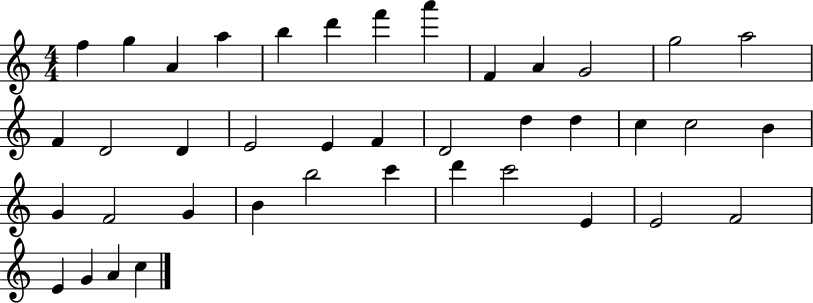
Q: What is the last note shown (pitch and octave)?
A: C5